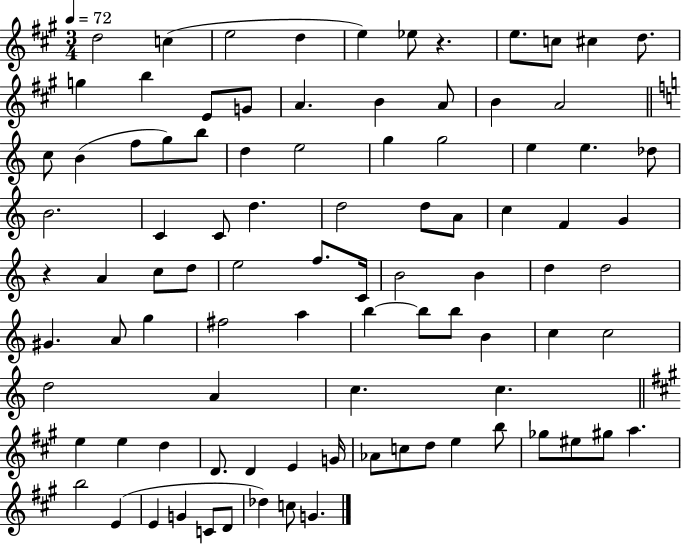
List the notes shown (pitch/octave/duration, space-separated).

D5/h C5/q E5/h D5/q E5/q Eb5/e R/q. E5/e. C5/e C#5/q D5/e. G5/q B5/q E4/e G4/e A4/q. B4/q A4/e B4/q A4/h C5/e B4/q F5/e G5/e B5/e D5/q E5/h G5/q G5/h E5/q E5/q. Db5/e B4/h. C4/q C4/e D5/q. D5/h D5/e A4/e C5/q F4/q G4/q R/q A4/q C5/e D5/e E5/h F5/e. C4/s B4/h B4/q D5/q D5/h G#4/q. A4/e G5/q F#5/h A5/q B5/q B5/e B5/e B4/q C5/q C5/h D5/h A4/q C5/q. C5/q. E5/q E5/q D5/q D4/e. D4/q E4/q G4/s Ab4/e C5/e D5/e E5/q B5/e Gb5/e E#5/e G#5/e A5/q. B5/h E4/q E4/q G4/q C4/e D4/e Db5/q C5/e G4/q.